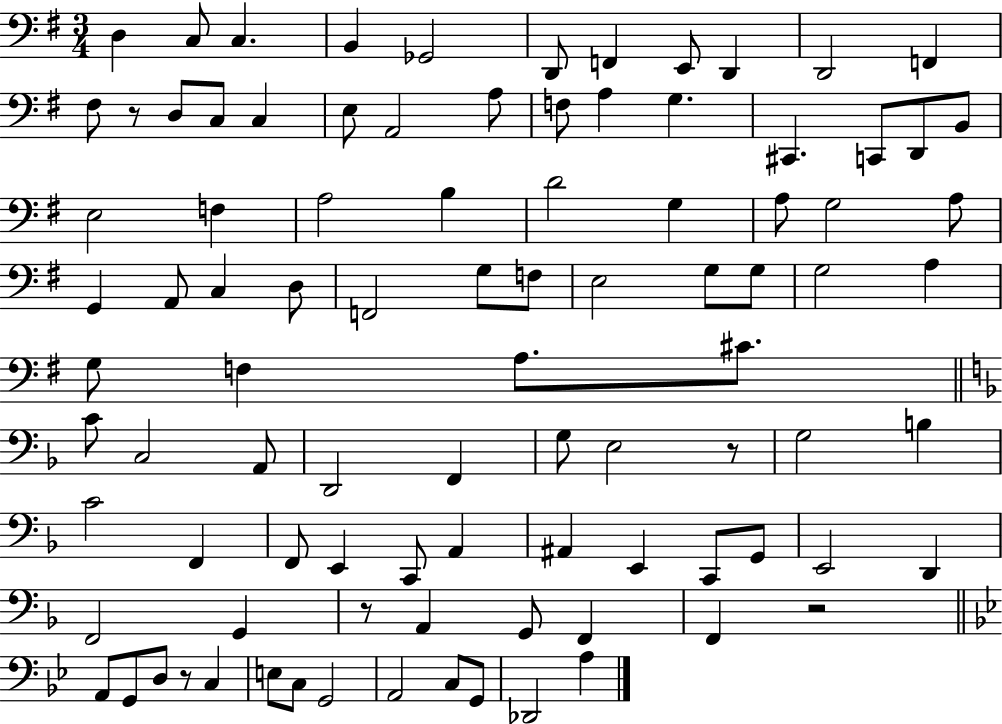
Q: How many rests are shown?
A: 5